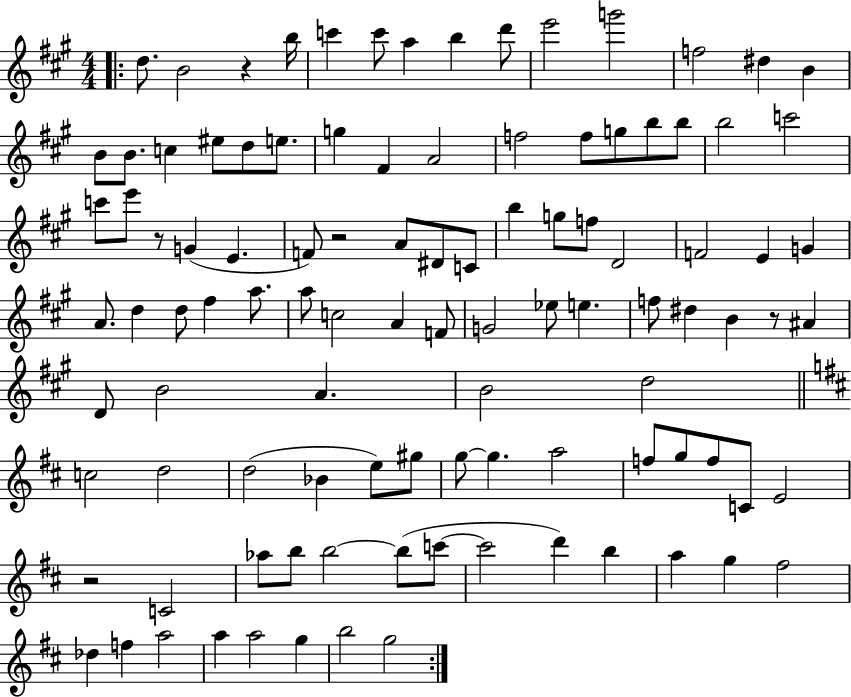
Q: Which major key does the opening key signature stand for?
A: A major